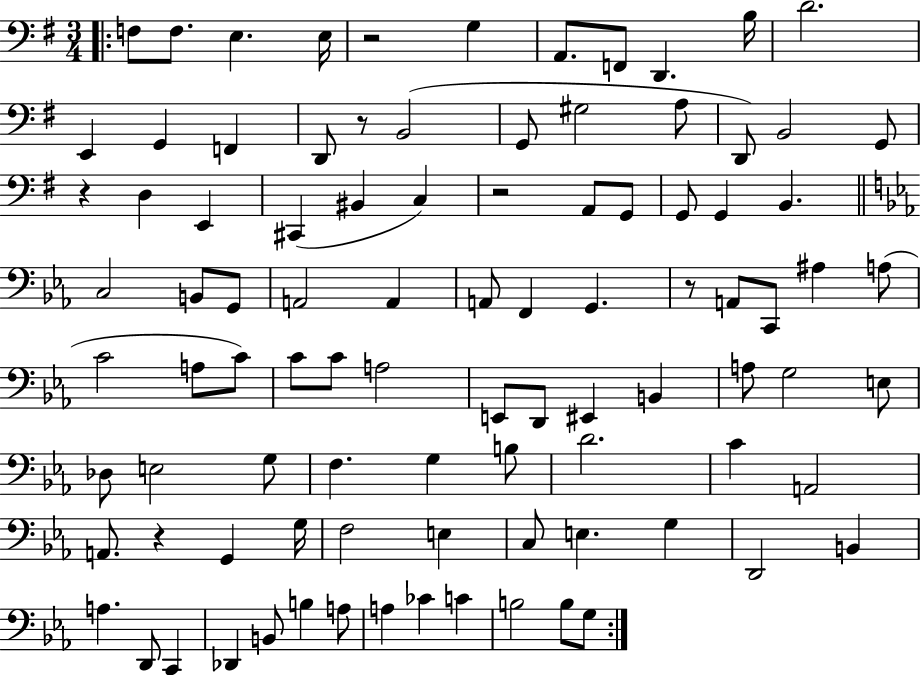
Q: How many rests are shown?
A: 6